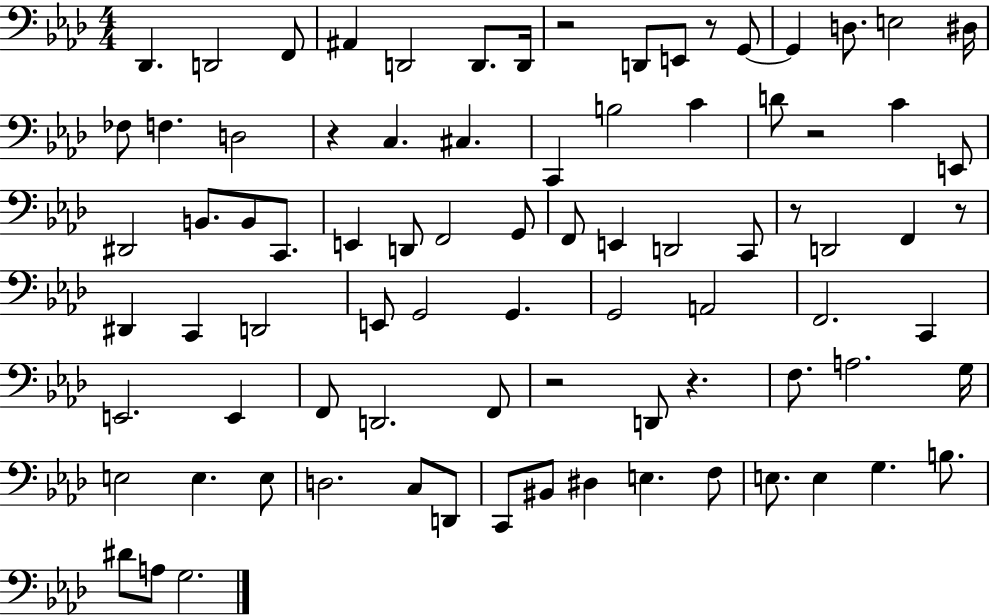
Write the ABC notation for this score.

X:1
T:
M:4/4
L:1/8
K:Ab clef=bass
D,,3 =D,,4 F,, | ^A,,2 =D,,4 =D,,3/2 =D,,/2 | z4 =D,, =E,, z G,,- | G,,2 =D,3/2 =E,4 ^D,/2 |
_F, =F,3 =D,4 | z2 C,3 ^C,3 | C,,2 =B,4 C2 | =D z4 C2 =E,, |
^D,,4 =B,,3/2 =B,, C,,3/2 | =E,,2 =D,, F,,4 G,, | F,, =E,,2 =D,,4 C,, | z =D,,4 F,,2 z |
^D,,2 C,,2 =D,,4 | =E,, G,,4 G,,3 | G,,4 =A,,4 | F,,6 C,,2 |
=E,,6 =E,,2 | F,, =D,,6 F,, | z4 =D,, z3 | F,3/2 =A,6 G,/2 |
=E,4 =E,3 =E, | =D,6 C, =D,, | C,, ^B,, ^D,2 =E,3 F, | =E,3/2 =E,2 G,3 =B,3/2 |
^D =A, G,6 |]